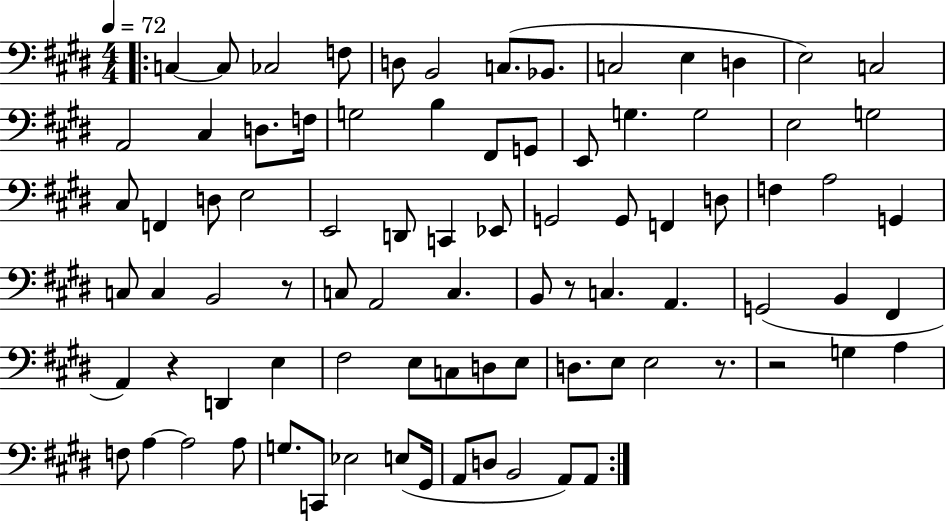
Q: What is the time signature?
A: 4/4